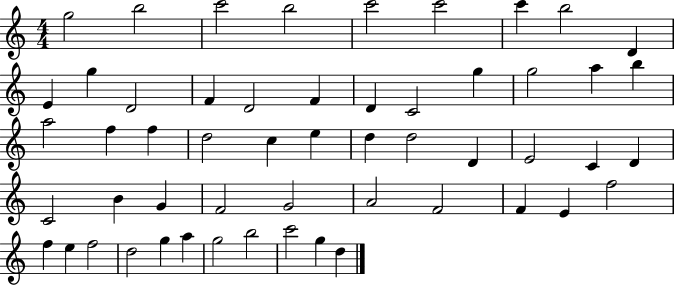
{
  \clef treble
  \numericTimeSignature
  \time 4/4
  \key c \major
  g''2 b''2 | c'''2 b''2 | c'''2 c'''2 | c'''4 b''2 d'4 | \break e'4 g''4 d'2 | f'4 d'2 f'4 | d'4 c'2 g''4 | g''2 a''4 b''4 | \break a''2 f''4 f''4 | d''2 c''4 e''4 | d''4 d''2 d'4 | e'2 c'4 d'4 | \break c'2 b'4 g'4 | f'2 g'2 | a'2 f'2 | f'4 e'4 f''2 | \break f''4 e''4 f''2 | d''2 g''4 a''4 | g''2 b''2 | c'''2 g''4 d''4 | \break \bar "|."
}